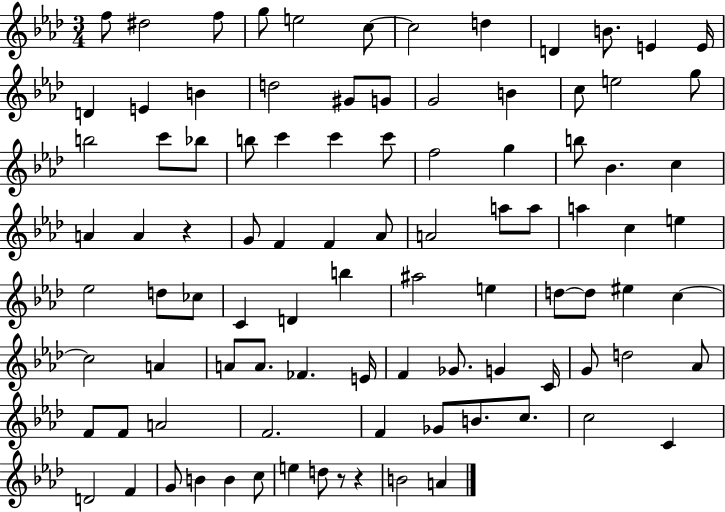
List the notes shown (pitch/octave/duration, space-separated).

F5/e D#5/h F5/e G5/e E5/h C5/e C5/h D5/q D4/q B4/e. E4/q E4/s D4/q E4/q B4/q D5/h G#4/e G4/e G4/h B4/q C5/e E5/h G5/e B5/h C6/e Bb5/e B5/e C6/q C6/q C6/e F5/h G5/q B5/e Bb4/q. C5/q A4/q A4/q R/q G4/e F4/q F4/q Ab4/e A4/h A5/e A5/e A5/q C5/q E5/q Eb5/h D5/e Cb5/e C4/q D4/q B5/q A#5/h E5/q D5/e D5/e E#5/q C5/q C5/h A4/q A4/e A4/e. Fb4/q. E4/s F4/q Gb4/e. G4/q C4/s G4/e D5/h Ab4/e F4/e F4/e A4/h F4/h. F4/q Gb4/e B4/e. C5/e. C5/h C4/q D4/h F4/q G4/e B4/q B4/q C5/e E5/q D5/e R/e R/q B4/h A4/q